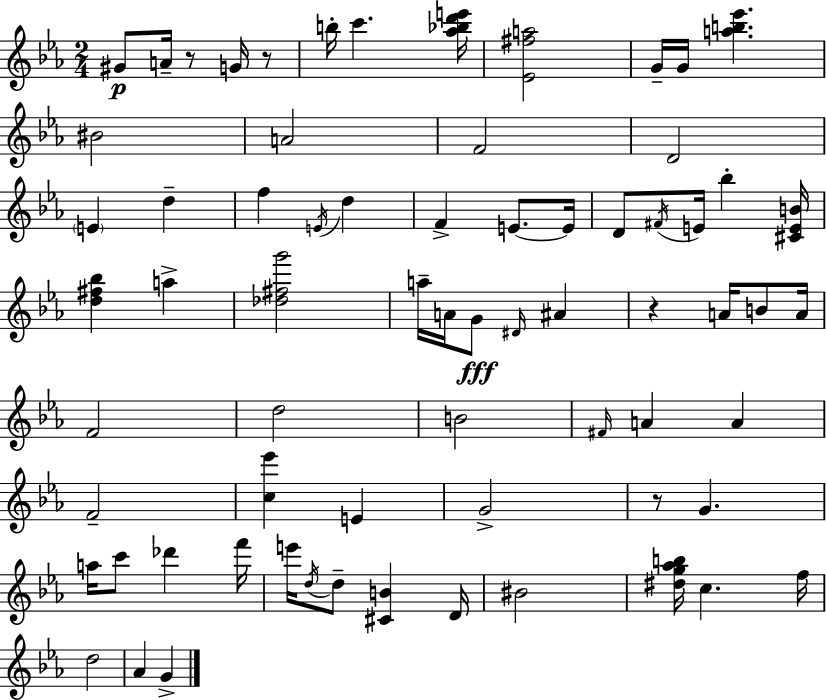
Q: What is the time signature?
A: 2/4